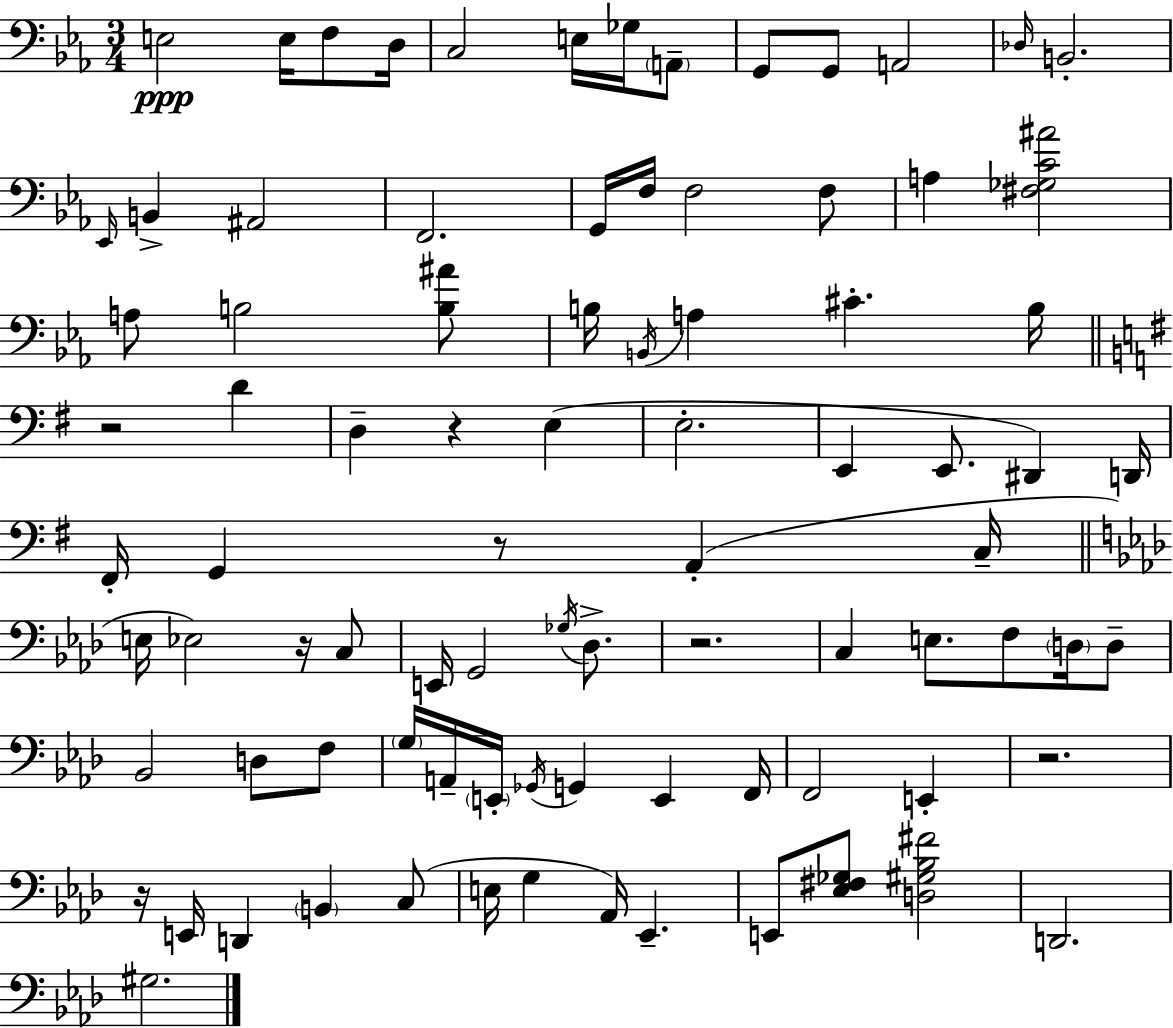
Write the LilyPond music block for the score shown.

{
  \clef bass
  \numericTimeSignature
  \time 3/4
  \key c \minor
  e2\ppp e16 f8 d16 | c2 e16 ges16 \parenthesize a,8-- | g,8 g,8 a,2 | \grace { des16 } b,2.-. | \break \grace { ees,16 } b,4-> ais,2 | f,2. | g,16 f16 f2 f8 | a4 <fis ges c' ais'>2 | \break a8 b2 <b ais'>8 | b16 \acciaccatura { b,16 } a4 cis'4.-. b16 | \bar "||" \break \key e \minor r2 d'4 | d4-- r4 e4( | e2.-. | e,4 e,8. dis,4) d,16 | \break fis,16-. g,4 r8 a,4-.( c16-- | \bar "||" \break \key aes \major e16 ees2) r16 c8 | e,16 g,2 \acciaccatura { ges16 } des8.-> | r2. | c4 e8. f8 \parenthesize d16 d8-- | \break bes,2 d8 f8 | \parenthesize g16 a,16-- \parenthesize e,16-. \acciaccatura { ges,16 } g,4 e,4 f,16 | f,2 e,4-. | r2. | \break r16 e,16 d,4 \parenthesize b,4 c8( | e16 g4 aes,16) ees,4.-- | e,8 <ees fis ges>8 <d gis bes fis'>2 | d,2. | \break gis2. | \bar "|."
}